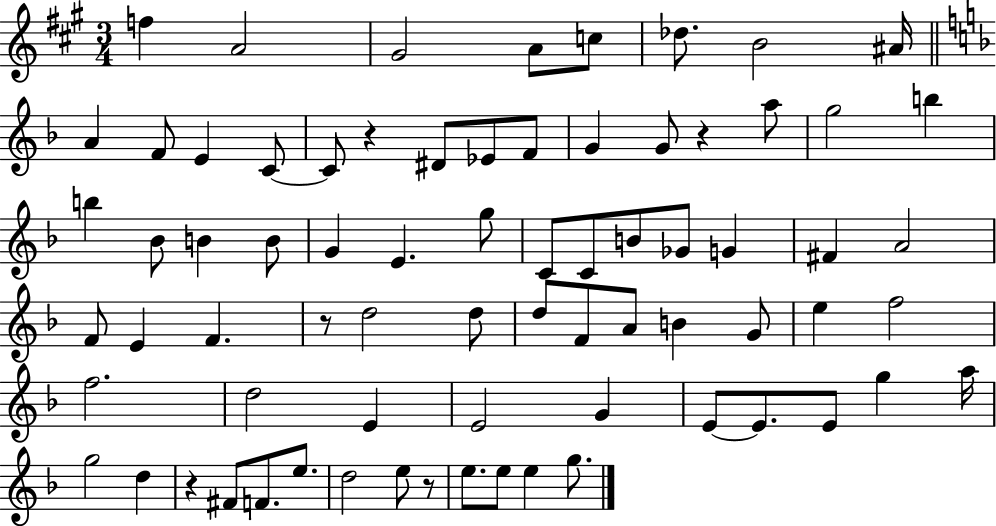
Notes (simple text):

F5/q A4/h G#4/h A4/e C5/e Db5/e. B4/h A#4/s A4/q F4/e E4/q C4/e C4/e R/q D#4/e Eb4/e F4/e G4/q G4/e R/q A5/e G5/h B5/q B5/q Bb4/e B4/q B4/e G4/q E4/q. G5/e C4/e C4/e B4/e Gb4/e G4/q F#4/q A4/h F4/e E4/q F4/q. R/e D5/h D5/e D5/e F4/e A4/e B4/q G4/e E5/q F5/h F5/h. D5/h E4/q E4/h G4/q E4/e E4/e. E4/e G5/q A5/s G5/h D5/q R/q F#4/e F4/e. E5/e. D5/h E5/e R/e E5/e. E5/e E5/q G5/e.